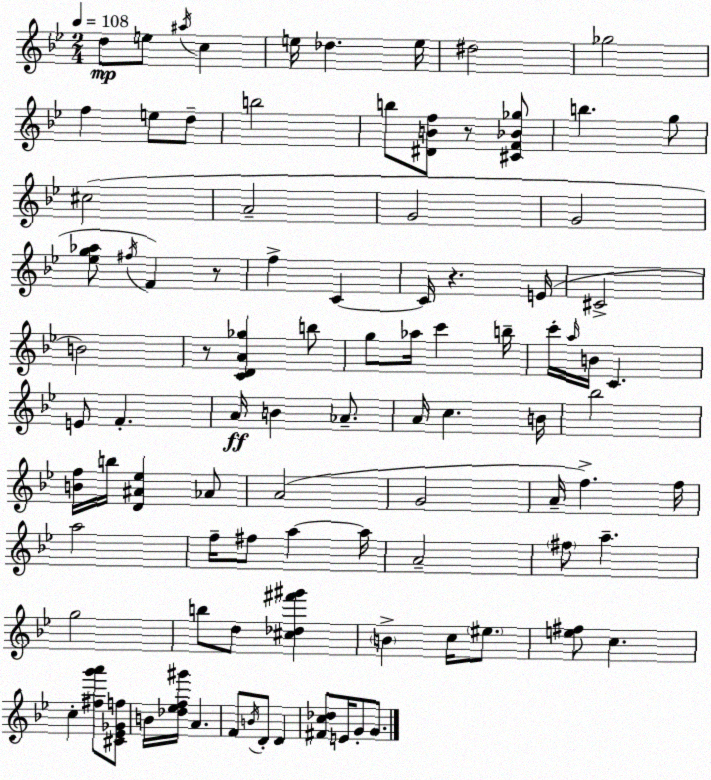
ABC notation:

X:1
T:
M:2/4
L:1/8
Q:1/4=108
K:Bb
!mp!d =e {/^a/2} c2 | =e/2 _d3 =e/2 | ^d4 | _g4 |
f2 =e !tenuto!d | =b4 | =b [^D=Bf] z [^CF_B_g] | =b3 g |
(^c4 | !tenuto!A4 | G4 | G4 |
[eg_a] {/^f/2} =F2) z | !accent!f2 C2- | C/2 z3 (=E/2 | !accent!^C4 |
=B4) | z [CDA_g]2 =b | g _a/2 c'2 !tenuto!=b/2 | .c'/2 {a/2} =B/2 C3 |
=E .F3 | !ff!A/2 =B2 !tenuto!_A3/2 | A/2 c3 =B/2 | b4 |
[=Bf]/2 =b/2 [D^Ae]2 _A | (A4 | G4 | !tenuto!A/2 !accent!f3) f/2 |
a4 | !tenuto!f/2 ^f a2- a/2 | !tenuto!A4 | ^f !tenuto!a3 |
g4 | =b d [^c_d^f'^g']2 | !accent!=B2 c/2 ^e3/2 | [=e^f] c3 |
.c2 [^fg'a'] [^CE_G=f] | =B/2 [_def^g']/2 A3 | F {/=B/2} .D D2 | [^Fc_d] =E/2 .G G3/2 |]